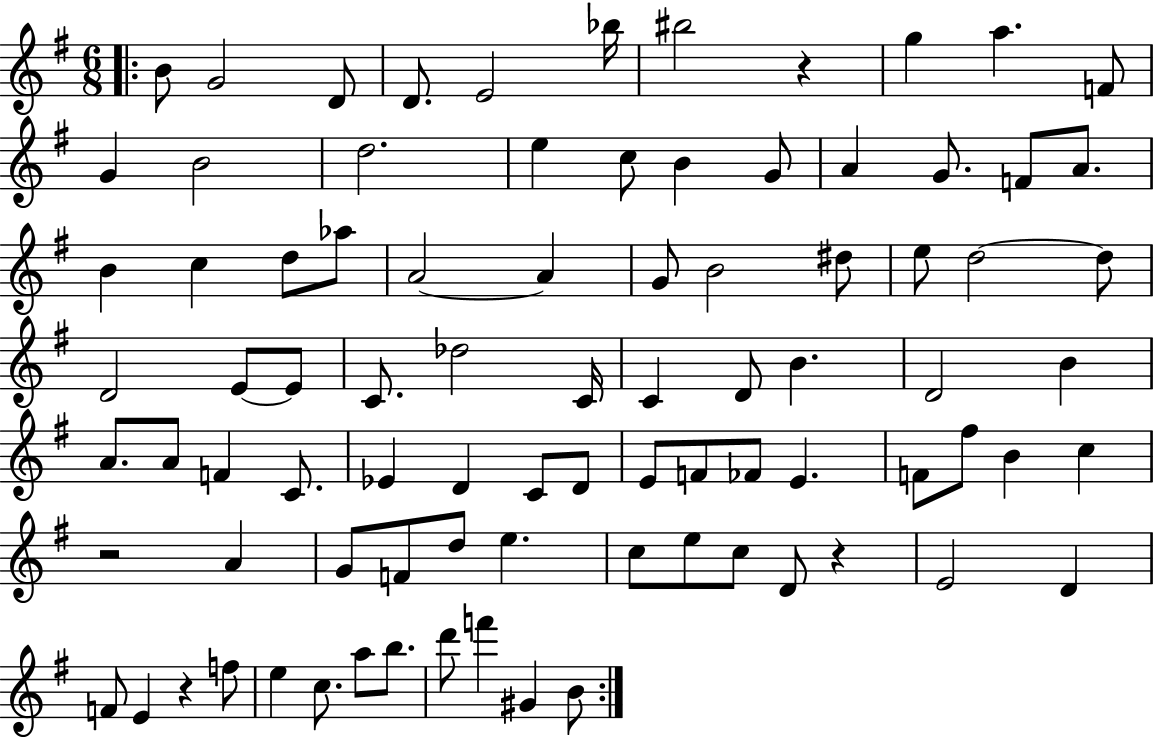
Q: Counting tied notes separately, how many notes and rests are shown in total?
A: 86